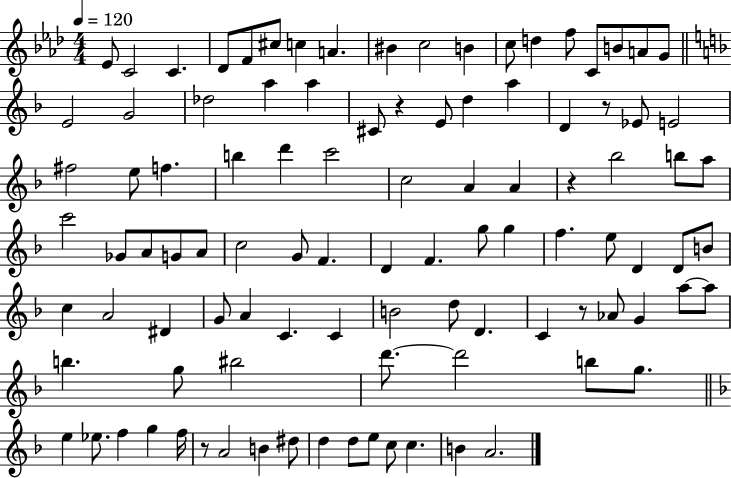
Eb4/e C4/h C4/q. Db4/e F4/e C#5/e C5/q A4/q. B#4/q C5/h B4/q C5/e D5/q F5/e C4/e B4/e A4/e G4/e E4/h G4/h Db5/h A5/q A5/q C#4/e R/q E4/e D5/q A5/q D4/q R/e Eb4/e E4/h F#5/h E5/e F5/q. B5/q D6/q C6/h C5/h A4/q A4/q R/q Bb5/h B5/e A5/e C6/h Gb4/e A4/e G4/e A4/e C5/h G4/e F4/q. D4/q F4/q. G5/e G5/q F5/q. E5/e D4/q D4/e B4/e C5/q A4/h D#4/q G4/e A4/q C4/q. C4/q B4/h D5/e D4/q. C4/q R/e Ab4/e G4/q A5/e A5/e B5/q. G5/e B#5/h D6/e. D6/h B5/e G5/e. E5/q Eb5/e. F5/q G5/q F5/s R/e A4/h B4/q D#5/e D5/q D5/e E5/e C5/e C5/q. B4/q A4/h.